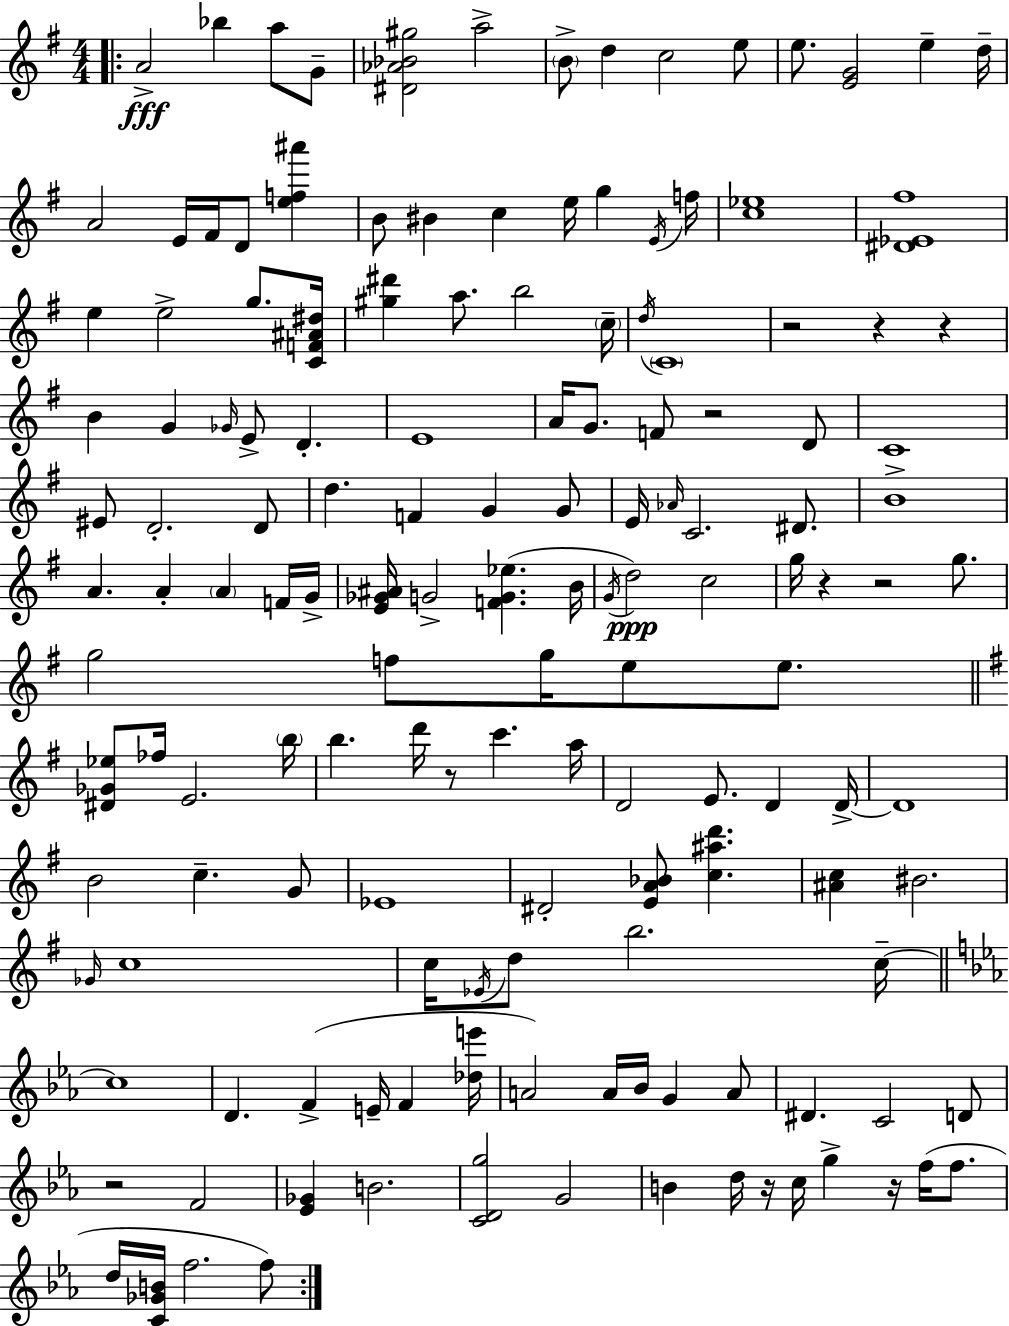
A4/h Bb5/q A5/e G4/e [D#4,Ab4,Bb4,G#5]/h A5/h B4/e D5/q C5/h E5/e E5/e. [E4,G4]/h E5/q D5/s A4/h E4/s F#4/s D4/e [E5,F5,A#6]/q B4/e B#4/q C5/q E5/s G5/q {E4/s} F5/s [C5,Eb5]/w [D#4,Eb4,F#5]/w E5/q E5/h G5/e. [C4,F4,A#4,D#5]/s [G#5,D#6]/q A5/e. B5/h C5/s {D5/s} C4/w R/h R/q R/q B4/q G4/q {Gb4/s} E4/e D4/q. E4/w A4/s G4/e. F4/e R/h D4/e C4/w E#4/e D4/h. D4/e D5/q. F4/q G4/q G4/e E4/s {Ab4/s} C4/h. D#4/e. B4/w A4/q. A4/q A4/q F4/s G4/s [E4,Gb4,A#4]/s G4/h [F4,G4,Eb5]/q. B4/s {G4/s} D5/h C5/h G5/s R/q R/h G5/e. G5/h F5/e G5/s E5/e E5/e. [D#4,Gb4,Eb5]/e Fb5/s E4/h. B5/s B5/q. D6/s R/e C6/q. A5/s D4/h E4/e. D4/q D4/s D4/w B4/h C5/q. G4/e Eb4/w D#4/h [E4,A4,Bb4]/e [C5,A#5,D6]/q. [A#4,C5]/q B#4/h. {Gb4/s} C5/w C5/s {Eb4/s} D5/e B5/h. C5/s C5/w D4/q. F4/q E4/s F4/q [Db5,E6]/s A4/h A4/s Bb4/s G4/q A4/e D#4/q. C4/h D4/e R/h F4/h [Eb4,Gb4]/q B4/h. [C4,D4,G5]/h G4/h B4/q D5/s R/s C5/s G5/q R/s F5/s F5/e. D5/s [C4,Gb4,B4]/s F5/h. F5/e